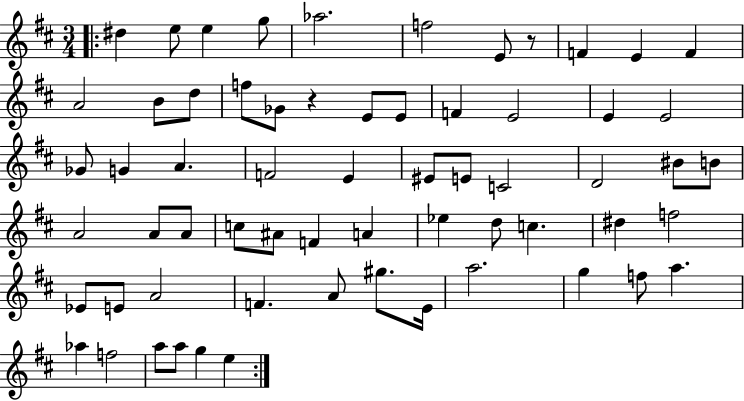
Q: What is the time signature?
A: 3/4